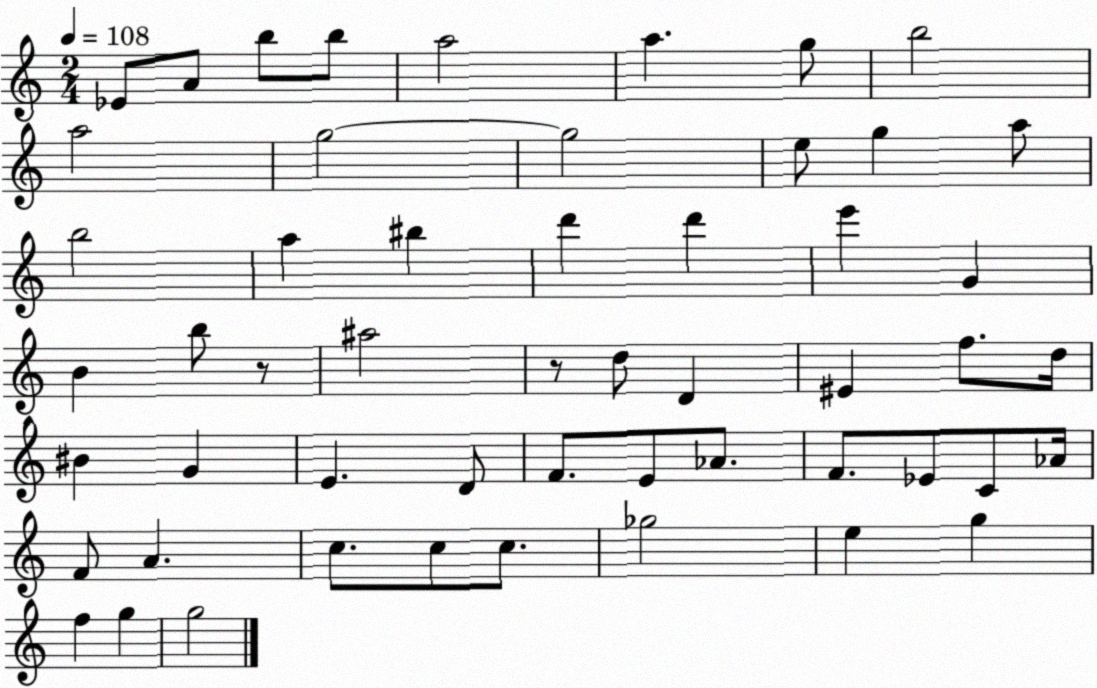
X:1
T:
M:2/4
L:1/8
Q:1/4=108
K:C
_E A b b | a4 | a3 g | b4 |
a4 | g4- | g4 | e g2 a |
b4 | a2 ^b2 | d'2 d'2 | e'2 G2 |
B2 b z | ^a4 | z d D2 | ^E2 f3/2 d/2 |
^B2 G2 | E3 D | F3/2 E _A3/2 | F3/2 _E C _A/2 |
F A3 | c3/2 c c3/2 | _g4 | e2 g2 |
f2 g2 | g4 |]